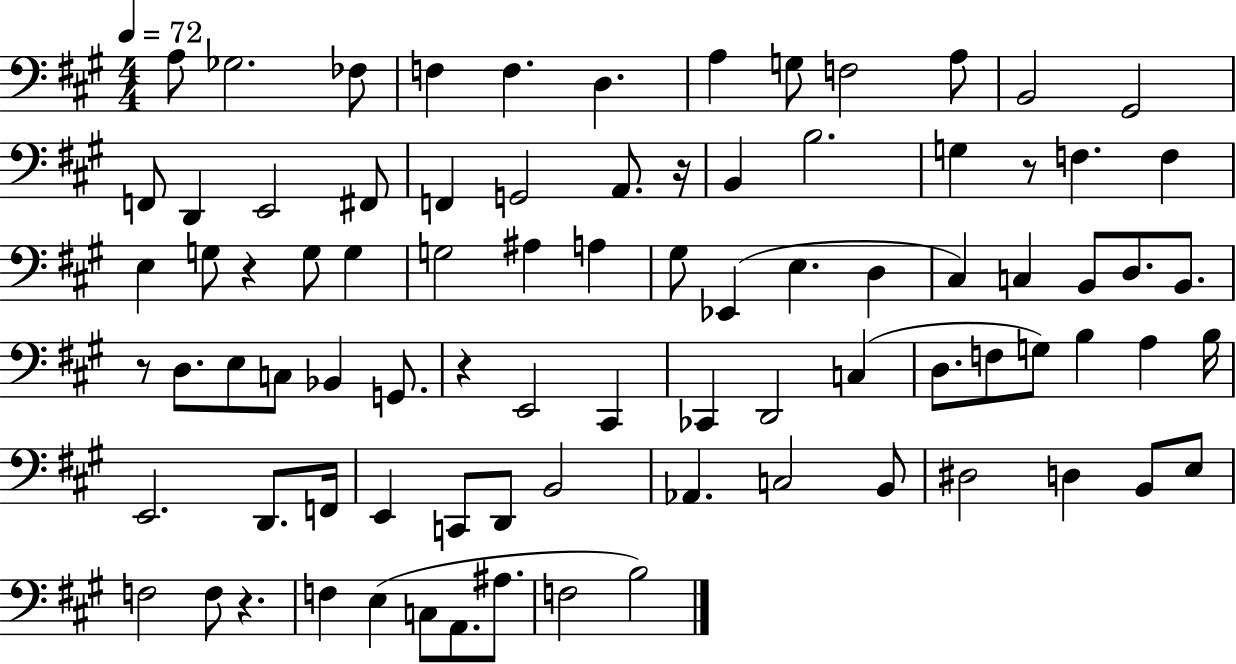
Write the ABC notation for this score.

X:1
T:
M:4/4
L:1/8
Q:1/4=72
K:A clef=bass
A, _G,6 _F, | =F,2 =F,3 D,3 | A,2 =G, =F,4 A, | B,,4 G,,4 |
=F,, D,,2 E,,4 ^F,, | =F,,2 =G,,4 A,,3/2 z/2 | B,,2 B,6 | =G,2 z =F,3 =F,2 |
E,2 =G, z2 =G, =G,2 | =G,4 ^A,2 =A,2 | G, (_E,,2 =E,3 D,2 | C,2) =C,2 B,, D,3/2 B,,3/2 |
z D,3/2 E, =C, _B,,2 =G,,3/2 | z2 E,,4 C,,2 | _C,,2 D,,4 (=C,2 | D,3/2 =F, =G,) B,2 A,2 B,/2 |
E,,6 D,,3/2 =F,,/2 | E,,2 =C,, D,, B,,4 | _A,,3 =C,4 B,, | ^D,4 =D,2 B,, E, |
=F,4 =F, z3 | =F,2 (E,2 =C, A,,3/2 ^A,3/2 | =F,4 B,4) |]